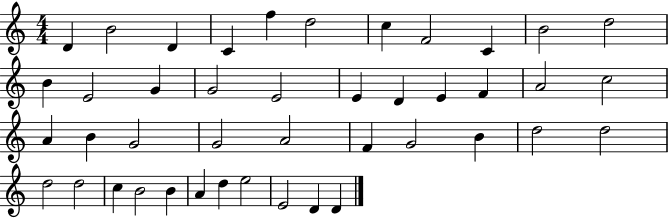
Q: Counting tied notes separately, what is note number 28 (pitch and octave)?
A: F4